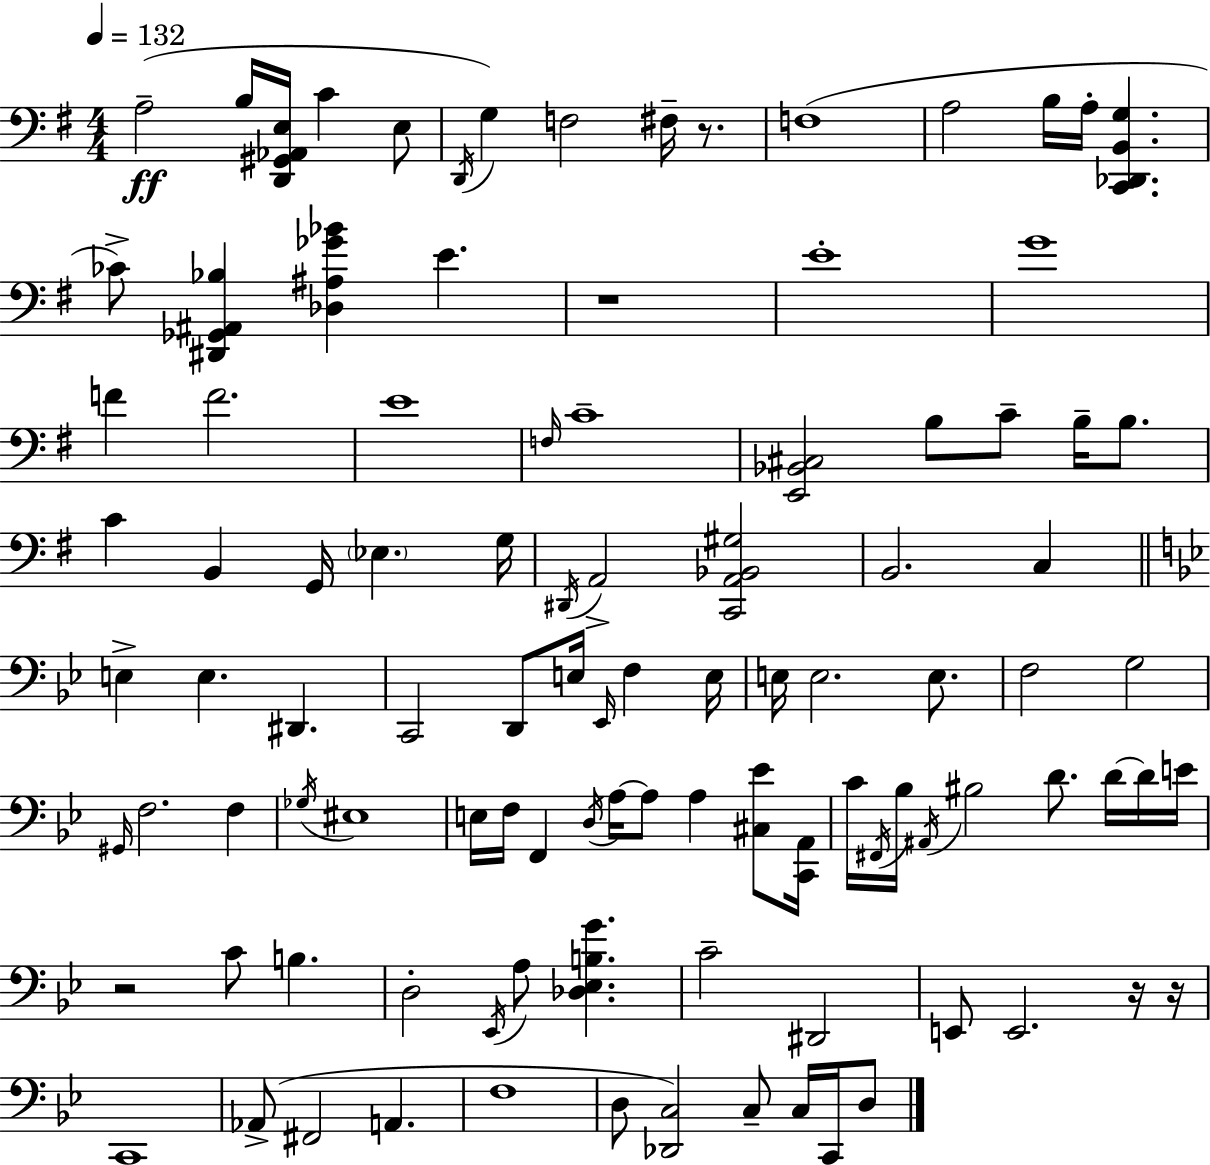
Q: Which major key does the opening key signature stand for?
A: G major